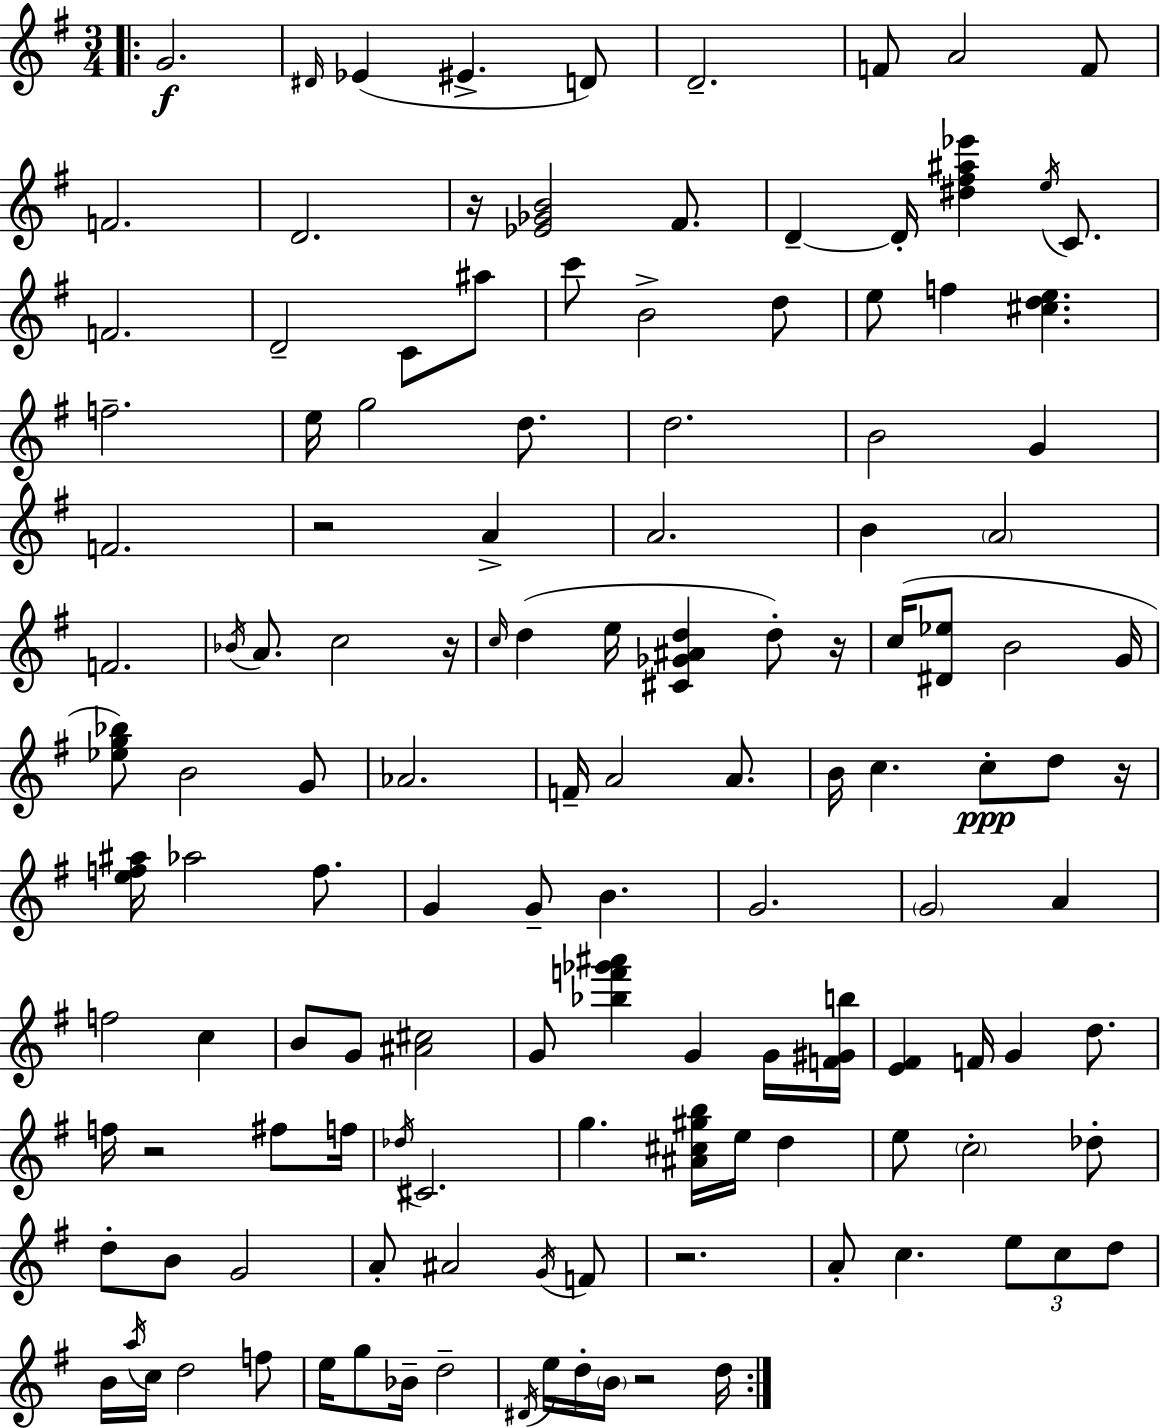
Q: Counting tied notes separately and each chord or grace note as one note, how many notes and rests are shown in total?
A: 133